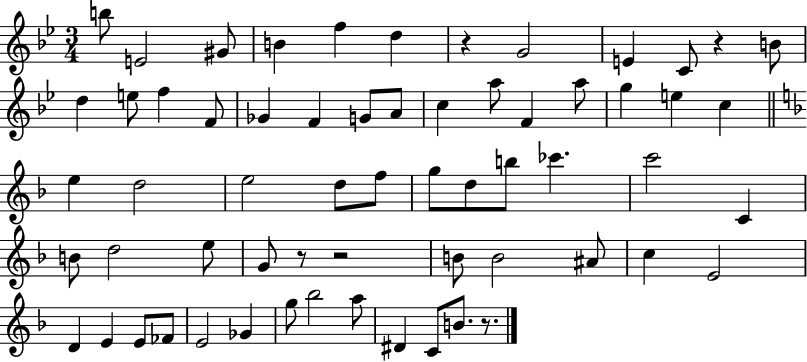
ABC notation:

X:1
T:
M:3/4
L:1/8
K:Bb
=b =E4 ^G | =B2 f2 d2 | z2 G4 | =E2 C z2 =B |
d2 =e f2 F | _G2 F2 =G A | c2 a F2 a | g2 =e2 c2 ||
K:Dm
e2 d4 | e4 d f | g d =b _c'3 | c'4 C2 |
=B d4 e | G z z4 | =B =B4 ^A | c2 E4 |
D2 E2 E _F | E4 _G2 | g b4 a | ^D2 C =B3/2 z3/2 |]